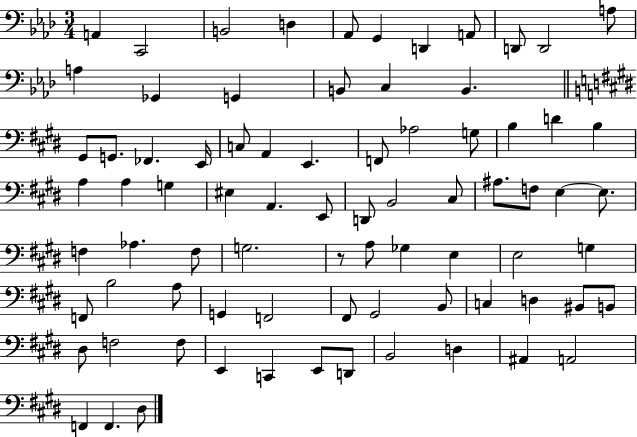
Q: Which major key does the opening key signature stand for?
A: Ab major